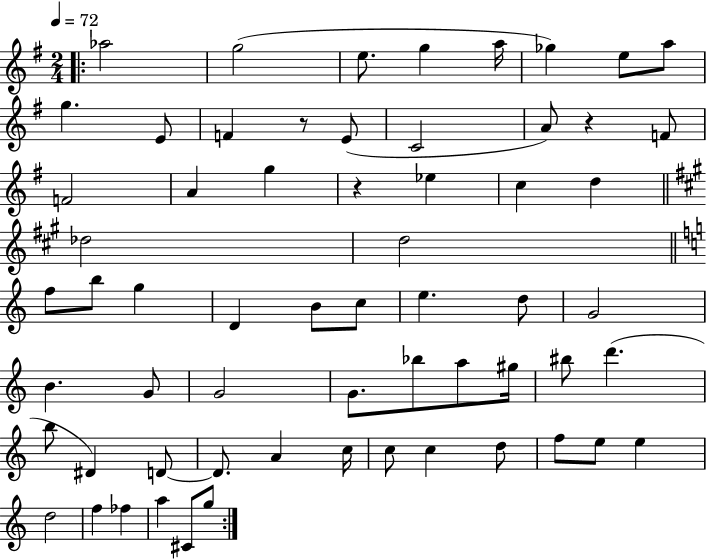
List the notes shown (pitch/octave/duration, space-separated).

Ab5/h G5/h E5/e. G5/q A5/s Gb5/q E5/e A5/e G5/q. E4/e F4/q R/e E4/e C4/h A4/e R/q F4/e F4/h A4/q G5/q R/q Eb5/q C5/q D5/q Db5/h D5/h F5/e B5/e G5/q D4/q B4/e C5/e E5/q. D5/e G4/h B4/q. G4/e G4/h G4/e. Bb5/e A5/e G#5/s B#5/e D6/q. B5/e D#4/q D4/e D4/e. A4/q C5/s C5/e C5/q D5/e F5/e E5/e E5/q D5/h F5/q Fb5/q A5/q C#4/e G5/e